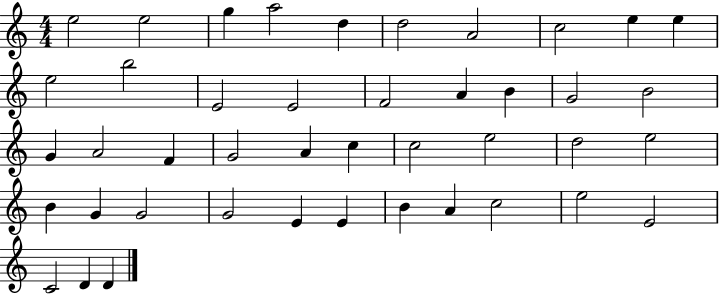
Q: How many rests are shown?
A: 0